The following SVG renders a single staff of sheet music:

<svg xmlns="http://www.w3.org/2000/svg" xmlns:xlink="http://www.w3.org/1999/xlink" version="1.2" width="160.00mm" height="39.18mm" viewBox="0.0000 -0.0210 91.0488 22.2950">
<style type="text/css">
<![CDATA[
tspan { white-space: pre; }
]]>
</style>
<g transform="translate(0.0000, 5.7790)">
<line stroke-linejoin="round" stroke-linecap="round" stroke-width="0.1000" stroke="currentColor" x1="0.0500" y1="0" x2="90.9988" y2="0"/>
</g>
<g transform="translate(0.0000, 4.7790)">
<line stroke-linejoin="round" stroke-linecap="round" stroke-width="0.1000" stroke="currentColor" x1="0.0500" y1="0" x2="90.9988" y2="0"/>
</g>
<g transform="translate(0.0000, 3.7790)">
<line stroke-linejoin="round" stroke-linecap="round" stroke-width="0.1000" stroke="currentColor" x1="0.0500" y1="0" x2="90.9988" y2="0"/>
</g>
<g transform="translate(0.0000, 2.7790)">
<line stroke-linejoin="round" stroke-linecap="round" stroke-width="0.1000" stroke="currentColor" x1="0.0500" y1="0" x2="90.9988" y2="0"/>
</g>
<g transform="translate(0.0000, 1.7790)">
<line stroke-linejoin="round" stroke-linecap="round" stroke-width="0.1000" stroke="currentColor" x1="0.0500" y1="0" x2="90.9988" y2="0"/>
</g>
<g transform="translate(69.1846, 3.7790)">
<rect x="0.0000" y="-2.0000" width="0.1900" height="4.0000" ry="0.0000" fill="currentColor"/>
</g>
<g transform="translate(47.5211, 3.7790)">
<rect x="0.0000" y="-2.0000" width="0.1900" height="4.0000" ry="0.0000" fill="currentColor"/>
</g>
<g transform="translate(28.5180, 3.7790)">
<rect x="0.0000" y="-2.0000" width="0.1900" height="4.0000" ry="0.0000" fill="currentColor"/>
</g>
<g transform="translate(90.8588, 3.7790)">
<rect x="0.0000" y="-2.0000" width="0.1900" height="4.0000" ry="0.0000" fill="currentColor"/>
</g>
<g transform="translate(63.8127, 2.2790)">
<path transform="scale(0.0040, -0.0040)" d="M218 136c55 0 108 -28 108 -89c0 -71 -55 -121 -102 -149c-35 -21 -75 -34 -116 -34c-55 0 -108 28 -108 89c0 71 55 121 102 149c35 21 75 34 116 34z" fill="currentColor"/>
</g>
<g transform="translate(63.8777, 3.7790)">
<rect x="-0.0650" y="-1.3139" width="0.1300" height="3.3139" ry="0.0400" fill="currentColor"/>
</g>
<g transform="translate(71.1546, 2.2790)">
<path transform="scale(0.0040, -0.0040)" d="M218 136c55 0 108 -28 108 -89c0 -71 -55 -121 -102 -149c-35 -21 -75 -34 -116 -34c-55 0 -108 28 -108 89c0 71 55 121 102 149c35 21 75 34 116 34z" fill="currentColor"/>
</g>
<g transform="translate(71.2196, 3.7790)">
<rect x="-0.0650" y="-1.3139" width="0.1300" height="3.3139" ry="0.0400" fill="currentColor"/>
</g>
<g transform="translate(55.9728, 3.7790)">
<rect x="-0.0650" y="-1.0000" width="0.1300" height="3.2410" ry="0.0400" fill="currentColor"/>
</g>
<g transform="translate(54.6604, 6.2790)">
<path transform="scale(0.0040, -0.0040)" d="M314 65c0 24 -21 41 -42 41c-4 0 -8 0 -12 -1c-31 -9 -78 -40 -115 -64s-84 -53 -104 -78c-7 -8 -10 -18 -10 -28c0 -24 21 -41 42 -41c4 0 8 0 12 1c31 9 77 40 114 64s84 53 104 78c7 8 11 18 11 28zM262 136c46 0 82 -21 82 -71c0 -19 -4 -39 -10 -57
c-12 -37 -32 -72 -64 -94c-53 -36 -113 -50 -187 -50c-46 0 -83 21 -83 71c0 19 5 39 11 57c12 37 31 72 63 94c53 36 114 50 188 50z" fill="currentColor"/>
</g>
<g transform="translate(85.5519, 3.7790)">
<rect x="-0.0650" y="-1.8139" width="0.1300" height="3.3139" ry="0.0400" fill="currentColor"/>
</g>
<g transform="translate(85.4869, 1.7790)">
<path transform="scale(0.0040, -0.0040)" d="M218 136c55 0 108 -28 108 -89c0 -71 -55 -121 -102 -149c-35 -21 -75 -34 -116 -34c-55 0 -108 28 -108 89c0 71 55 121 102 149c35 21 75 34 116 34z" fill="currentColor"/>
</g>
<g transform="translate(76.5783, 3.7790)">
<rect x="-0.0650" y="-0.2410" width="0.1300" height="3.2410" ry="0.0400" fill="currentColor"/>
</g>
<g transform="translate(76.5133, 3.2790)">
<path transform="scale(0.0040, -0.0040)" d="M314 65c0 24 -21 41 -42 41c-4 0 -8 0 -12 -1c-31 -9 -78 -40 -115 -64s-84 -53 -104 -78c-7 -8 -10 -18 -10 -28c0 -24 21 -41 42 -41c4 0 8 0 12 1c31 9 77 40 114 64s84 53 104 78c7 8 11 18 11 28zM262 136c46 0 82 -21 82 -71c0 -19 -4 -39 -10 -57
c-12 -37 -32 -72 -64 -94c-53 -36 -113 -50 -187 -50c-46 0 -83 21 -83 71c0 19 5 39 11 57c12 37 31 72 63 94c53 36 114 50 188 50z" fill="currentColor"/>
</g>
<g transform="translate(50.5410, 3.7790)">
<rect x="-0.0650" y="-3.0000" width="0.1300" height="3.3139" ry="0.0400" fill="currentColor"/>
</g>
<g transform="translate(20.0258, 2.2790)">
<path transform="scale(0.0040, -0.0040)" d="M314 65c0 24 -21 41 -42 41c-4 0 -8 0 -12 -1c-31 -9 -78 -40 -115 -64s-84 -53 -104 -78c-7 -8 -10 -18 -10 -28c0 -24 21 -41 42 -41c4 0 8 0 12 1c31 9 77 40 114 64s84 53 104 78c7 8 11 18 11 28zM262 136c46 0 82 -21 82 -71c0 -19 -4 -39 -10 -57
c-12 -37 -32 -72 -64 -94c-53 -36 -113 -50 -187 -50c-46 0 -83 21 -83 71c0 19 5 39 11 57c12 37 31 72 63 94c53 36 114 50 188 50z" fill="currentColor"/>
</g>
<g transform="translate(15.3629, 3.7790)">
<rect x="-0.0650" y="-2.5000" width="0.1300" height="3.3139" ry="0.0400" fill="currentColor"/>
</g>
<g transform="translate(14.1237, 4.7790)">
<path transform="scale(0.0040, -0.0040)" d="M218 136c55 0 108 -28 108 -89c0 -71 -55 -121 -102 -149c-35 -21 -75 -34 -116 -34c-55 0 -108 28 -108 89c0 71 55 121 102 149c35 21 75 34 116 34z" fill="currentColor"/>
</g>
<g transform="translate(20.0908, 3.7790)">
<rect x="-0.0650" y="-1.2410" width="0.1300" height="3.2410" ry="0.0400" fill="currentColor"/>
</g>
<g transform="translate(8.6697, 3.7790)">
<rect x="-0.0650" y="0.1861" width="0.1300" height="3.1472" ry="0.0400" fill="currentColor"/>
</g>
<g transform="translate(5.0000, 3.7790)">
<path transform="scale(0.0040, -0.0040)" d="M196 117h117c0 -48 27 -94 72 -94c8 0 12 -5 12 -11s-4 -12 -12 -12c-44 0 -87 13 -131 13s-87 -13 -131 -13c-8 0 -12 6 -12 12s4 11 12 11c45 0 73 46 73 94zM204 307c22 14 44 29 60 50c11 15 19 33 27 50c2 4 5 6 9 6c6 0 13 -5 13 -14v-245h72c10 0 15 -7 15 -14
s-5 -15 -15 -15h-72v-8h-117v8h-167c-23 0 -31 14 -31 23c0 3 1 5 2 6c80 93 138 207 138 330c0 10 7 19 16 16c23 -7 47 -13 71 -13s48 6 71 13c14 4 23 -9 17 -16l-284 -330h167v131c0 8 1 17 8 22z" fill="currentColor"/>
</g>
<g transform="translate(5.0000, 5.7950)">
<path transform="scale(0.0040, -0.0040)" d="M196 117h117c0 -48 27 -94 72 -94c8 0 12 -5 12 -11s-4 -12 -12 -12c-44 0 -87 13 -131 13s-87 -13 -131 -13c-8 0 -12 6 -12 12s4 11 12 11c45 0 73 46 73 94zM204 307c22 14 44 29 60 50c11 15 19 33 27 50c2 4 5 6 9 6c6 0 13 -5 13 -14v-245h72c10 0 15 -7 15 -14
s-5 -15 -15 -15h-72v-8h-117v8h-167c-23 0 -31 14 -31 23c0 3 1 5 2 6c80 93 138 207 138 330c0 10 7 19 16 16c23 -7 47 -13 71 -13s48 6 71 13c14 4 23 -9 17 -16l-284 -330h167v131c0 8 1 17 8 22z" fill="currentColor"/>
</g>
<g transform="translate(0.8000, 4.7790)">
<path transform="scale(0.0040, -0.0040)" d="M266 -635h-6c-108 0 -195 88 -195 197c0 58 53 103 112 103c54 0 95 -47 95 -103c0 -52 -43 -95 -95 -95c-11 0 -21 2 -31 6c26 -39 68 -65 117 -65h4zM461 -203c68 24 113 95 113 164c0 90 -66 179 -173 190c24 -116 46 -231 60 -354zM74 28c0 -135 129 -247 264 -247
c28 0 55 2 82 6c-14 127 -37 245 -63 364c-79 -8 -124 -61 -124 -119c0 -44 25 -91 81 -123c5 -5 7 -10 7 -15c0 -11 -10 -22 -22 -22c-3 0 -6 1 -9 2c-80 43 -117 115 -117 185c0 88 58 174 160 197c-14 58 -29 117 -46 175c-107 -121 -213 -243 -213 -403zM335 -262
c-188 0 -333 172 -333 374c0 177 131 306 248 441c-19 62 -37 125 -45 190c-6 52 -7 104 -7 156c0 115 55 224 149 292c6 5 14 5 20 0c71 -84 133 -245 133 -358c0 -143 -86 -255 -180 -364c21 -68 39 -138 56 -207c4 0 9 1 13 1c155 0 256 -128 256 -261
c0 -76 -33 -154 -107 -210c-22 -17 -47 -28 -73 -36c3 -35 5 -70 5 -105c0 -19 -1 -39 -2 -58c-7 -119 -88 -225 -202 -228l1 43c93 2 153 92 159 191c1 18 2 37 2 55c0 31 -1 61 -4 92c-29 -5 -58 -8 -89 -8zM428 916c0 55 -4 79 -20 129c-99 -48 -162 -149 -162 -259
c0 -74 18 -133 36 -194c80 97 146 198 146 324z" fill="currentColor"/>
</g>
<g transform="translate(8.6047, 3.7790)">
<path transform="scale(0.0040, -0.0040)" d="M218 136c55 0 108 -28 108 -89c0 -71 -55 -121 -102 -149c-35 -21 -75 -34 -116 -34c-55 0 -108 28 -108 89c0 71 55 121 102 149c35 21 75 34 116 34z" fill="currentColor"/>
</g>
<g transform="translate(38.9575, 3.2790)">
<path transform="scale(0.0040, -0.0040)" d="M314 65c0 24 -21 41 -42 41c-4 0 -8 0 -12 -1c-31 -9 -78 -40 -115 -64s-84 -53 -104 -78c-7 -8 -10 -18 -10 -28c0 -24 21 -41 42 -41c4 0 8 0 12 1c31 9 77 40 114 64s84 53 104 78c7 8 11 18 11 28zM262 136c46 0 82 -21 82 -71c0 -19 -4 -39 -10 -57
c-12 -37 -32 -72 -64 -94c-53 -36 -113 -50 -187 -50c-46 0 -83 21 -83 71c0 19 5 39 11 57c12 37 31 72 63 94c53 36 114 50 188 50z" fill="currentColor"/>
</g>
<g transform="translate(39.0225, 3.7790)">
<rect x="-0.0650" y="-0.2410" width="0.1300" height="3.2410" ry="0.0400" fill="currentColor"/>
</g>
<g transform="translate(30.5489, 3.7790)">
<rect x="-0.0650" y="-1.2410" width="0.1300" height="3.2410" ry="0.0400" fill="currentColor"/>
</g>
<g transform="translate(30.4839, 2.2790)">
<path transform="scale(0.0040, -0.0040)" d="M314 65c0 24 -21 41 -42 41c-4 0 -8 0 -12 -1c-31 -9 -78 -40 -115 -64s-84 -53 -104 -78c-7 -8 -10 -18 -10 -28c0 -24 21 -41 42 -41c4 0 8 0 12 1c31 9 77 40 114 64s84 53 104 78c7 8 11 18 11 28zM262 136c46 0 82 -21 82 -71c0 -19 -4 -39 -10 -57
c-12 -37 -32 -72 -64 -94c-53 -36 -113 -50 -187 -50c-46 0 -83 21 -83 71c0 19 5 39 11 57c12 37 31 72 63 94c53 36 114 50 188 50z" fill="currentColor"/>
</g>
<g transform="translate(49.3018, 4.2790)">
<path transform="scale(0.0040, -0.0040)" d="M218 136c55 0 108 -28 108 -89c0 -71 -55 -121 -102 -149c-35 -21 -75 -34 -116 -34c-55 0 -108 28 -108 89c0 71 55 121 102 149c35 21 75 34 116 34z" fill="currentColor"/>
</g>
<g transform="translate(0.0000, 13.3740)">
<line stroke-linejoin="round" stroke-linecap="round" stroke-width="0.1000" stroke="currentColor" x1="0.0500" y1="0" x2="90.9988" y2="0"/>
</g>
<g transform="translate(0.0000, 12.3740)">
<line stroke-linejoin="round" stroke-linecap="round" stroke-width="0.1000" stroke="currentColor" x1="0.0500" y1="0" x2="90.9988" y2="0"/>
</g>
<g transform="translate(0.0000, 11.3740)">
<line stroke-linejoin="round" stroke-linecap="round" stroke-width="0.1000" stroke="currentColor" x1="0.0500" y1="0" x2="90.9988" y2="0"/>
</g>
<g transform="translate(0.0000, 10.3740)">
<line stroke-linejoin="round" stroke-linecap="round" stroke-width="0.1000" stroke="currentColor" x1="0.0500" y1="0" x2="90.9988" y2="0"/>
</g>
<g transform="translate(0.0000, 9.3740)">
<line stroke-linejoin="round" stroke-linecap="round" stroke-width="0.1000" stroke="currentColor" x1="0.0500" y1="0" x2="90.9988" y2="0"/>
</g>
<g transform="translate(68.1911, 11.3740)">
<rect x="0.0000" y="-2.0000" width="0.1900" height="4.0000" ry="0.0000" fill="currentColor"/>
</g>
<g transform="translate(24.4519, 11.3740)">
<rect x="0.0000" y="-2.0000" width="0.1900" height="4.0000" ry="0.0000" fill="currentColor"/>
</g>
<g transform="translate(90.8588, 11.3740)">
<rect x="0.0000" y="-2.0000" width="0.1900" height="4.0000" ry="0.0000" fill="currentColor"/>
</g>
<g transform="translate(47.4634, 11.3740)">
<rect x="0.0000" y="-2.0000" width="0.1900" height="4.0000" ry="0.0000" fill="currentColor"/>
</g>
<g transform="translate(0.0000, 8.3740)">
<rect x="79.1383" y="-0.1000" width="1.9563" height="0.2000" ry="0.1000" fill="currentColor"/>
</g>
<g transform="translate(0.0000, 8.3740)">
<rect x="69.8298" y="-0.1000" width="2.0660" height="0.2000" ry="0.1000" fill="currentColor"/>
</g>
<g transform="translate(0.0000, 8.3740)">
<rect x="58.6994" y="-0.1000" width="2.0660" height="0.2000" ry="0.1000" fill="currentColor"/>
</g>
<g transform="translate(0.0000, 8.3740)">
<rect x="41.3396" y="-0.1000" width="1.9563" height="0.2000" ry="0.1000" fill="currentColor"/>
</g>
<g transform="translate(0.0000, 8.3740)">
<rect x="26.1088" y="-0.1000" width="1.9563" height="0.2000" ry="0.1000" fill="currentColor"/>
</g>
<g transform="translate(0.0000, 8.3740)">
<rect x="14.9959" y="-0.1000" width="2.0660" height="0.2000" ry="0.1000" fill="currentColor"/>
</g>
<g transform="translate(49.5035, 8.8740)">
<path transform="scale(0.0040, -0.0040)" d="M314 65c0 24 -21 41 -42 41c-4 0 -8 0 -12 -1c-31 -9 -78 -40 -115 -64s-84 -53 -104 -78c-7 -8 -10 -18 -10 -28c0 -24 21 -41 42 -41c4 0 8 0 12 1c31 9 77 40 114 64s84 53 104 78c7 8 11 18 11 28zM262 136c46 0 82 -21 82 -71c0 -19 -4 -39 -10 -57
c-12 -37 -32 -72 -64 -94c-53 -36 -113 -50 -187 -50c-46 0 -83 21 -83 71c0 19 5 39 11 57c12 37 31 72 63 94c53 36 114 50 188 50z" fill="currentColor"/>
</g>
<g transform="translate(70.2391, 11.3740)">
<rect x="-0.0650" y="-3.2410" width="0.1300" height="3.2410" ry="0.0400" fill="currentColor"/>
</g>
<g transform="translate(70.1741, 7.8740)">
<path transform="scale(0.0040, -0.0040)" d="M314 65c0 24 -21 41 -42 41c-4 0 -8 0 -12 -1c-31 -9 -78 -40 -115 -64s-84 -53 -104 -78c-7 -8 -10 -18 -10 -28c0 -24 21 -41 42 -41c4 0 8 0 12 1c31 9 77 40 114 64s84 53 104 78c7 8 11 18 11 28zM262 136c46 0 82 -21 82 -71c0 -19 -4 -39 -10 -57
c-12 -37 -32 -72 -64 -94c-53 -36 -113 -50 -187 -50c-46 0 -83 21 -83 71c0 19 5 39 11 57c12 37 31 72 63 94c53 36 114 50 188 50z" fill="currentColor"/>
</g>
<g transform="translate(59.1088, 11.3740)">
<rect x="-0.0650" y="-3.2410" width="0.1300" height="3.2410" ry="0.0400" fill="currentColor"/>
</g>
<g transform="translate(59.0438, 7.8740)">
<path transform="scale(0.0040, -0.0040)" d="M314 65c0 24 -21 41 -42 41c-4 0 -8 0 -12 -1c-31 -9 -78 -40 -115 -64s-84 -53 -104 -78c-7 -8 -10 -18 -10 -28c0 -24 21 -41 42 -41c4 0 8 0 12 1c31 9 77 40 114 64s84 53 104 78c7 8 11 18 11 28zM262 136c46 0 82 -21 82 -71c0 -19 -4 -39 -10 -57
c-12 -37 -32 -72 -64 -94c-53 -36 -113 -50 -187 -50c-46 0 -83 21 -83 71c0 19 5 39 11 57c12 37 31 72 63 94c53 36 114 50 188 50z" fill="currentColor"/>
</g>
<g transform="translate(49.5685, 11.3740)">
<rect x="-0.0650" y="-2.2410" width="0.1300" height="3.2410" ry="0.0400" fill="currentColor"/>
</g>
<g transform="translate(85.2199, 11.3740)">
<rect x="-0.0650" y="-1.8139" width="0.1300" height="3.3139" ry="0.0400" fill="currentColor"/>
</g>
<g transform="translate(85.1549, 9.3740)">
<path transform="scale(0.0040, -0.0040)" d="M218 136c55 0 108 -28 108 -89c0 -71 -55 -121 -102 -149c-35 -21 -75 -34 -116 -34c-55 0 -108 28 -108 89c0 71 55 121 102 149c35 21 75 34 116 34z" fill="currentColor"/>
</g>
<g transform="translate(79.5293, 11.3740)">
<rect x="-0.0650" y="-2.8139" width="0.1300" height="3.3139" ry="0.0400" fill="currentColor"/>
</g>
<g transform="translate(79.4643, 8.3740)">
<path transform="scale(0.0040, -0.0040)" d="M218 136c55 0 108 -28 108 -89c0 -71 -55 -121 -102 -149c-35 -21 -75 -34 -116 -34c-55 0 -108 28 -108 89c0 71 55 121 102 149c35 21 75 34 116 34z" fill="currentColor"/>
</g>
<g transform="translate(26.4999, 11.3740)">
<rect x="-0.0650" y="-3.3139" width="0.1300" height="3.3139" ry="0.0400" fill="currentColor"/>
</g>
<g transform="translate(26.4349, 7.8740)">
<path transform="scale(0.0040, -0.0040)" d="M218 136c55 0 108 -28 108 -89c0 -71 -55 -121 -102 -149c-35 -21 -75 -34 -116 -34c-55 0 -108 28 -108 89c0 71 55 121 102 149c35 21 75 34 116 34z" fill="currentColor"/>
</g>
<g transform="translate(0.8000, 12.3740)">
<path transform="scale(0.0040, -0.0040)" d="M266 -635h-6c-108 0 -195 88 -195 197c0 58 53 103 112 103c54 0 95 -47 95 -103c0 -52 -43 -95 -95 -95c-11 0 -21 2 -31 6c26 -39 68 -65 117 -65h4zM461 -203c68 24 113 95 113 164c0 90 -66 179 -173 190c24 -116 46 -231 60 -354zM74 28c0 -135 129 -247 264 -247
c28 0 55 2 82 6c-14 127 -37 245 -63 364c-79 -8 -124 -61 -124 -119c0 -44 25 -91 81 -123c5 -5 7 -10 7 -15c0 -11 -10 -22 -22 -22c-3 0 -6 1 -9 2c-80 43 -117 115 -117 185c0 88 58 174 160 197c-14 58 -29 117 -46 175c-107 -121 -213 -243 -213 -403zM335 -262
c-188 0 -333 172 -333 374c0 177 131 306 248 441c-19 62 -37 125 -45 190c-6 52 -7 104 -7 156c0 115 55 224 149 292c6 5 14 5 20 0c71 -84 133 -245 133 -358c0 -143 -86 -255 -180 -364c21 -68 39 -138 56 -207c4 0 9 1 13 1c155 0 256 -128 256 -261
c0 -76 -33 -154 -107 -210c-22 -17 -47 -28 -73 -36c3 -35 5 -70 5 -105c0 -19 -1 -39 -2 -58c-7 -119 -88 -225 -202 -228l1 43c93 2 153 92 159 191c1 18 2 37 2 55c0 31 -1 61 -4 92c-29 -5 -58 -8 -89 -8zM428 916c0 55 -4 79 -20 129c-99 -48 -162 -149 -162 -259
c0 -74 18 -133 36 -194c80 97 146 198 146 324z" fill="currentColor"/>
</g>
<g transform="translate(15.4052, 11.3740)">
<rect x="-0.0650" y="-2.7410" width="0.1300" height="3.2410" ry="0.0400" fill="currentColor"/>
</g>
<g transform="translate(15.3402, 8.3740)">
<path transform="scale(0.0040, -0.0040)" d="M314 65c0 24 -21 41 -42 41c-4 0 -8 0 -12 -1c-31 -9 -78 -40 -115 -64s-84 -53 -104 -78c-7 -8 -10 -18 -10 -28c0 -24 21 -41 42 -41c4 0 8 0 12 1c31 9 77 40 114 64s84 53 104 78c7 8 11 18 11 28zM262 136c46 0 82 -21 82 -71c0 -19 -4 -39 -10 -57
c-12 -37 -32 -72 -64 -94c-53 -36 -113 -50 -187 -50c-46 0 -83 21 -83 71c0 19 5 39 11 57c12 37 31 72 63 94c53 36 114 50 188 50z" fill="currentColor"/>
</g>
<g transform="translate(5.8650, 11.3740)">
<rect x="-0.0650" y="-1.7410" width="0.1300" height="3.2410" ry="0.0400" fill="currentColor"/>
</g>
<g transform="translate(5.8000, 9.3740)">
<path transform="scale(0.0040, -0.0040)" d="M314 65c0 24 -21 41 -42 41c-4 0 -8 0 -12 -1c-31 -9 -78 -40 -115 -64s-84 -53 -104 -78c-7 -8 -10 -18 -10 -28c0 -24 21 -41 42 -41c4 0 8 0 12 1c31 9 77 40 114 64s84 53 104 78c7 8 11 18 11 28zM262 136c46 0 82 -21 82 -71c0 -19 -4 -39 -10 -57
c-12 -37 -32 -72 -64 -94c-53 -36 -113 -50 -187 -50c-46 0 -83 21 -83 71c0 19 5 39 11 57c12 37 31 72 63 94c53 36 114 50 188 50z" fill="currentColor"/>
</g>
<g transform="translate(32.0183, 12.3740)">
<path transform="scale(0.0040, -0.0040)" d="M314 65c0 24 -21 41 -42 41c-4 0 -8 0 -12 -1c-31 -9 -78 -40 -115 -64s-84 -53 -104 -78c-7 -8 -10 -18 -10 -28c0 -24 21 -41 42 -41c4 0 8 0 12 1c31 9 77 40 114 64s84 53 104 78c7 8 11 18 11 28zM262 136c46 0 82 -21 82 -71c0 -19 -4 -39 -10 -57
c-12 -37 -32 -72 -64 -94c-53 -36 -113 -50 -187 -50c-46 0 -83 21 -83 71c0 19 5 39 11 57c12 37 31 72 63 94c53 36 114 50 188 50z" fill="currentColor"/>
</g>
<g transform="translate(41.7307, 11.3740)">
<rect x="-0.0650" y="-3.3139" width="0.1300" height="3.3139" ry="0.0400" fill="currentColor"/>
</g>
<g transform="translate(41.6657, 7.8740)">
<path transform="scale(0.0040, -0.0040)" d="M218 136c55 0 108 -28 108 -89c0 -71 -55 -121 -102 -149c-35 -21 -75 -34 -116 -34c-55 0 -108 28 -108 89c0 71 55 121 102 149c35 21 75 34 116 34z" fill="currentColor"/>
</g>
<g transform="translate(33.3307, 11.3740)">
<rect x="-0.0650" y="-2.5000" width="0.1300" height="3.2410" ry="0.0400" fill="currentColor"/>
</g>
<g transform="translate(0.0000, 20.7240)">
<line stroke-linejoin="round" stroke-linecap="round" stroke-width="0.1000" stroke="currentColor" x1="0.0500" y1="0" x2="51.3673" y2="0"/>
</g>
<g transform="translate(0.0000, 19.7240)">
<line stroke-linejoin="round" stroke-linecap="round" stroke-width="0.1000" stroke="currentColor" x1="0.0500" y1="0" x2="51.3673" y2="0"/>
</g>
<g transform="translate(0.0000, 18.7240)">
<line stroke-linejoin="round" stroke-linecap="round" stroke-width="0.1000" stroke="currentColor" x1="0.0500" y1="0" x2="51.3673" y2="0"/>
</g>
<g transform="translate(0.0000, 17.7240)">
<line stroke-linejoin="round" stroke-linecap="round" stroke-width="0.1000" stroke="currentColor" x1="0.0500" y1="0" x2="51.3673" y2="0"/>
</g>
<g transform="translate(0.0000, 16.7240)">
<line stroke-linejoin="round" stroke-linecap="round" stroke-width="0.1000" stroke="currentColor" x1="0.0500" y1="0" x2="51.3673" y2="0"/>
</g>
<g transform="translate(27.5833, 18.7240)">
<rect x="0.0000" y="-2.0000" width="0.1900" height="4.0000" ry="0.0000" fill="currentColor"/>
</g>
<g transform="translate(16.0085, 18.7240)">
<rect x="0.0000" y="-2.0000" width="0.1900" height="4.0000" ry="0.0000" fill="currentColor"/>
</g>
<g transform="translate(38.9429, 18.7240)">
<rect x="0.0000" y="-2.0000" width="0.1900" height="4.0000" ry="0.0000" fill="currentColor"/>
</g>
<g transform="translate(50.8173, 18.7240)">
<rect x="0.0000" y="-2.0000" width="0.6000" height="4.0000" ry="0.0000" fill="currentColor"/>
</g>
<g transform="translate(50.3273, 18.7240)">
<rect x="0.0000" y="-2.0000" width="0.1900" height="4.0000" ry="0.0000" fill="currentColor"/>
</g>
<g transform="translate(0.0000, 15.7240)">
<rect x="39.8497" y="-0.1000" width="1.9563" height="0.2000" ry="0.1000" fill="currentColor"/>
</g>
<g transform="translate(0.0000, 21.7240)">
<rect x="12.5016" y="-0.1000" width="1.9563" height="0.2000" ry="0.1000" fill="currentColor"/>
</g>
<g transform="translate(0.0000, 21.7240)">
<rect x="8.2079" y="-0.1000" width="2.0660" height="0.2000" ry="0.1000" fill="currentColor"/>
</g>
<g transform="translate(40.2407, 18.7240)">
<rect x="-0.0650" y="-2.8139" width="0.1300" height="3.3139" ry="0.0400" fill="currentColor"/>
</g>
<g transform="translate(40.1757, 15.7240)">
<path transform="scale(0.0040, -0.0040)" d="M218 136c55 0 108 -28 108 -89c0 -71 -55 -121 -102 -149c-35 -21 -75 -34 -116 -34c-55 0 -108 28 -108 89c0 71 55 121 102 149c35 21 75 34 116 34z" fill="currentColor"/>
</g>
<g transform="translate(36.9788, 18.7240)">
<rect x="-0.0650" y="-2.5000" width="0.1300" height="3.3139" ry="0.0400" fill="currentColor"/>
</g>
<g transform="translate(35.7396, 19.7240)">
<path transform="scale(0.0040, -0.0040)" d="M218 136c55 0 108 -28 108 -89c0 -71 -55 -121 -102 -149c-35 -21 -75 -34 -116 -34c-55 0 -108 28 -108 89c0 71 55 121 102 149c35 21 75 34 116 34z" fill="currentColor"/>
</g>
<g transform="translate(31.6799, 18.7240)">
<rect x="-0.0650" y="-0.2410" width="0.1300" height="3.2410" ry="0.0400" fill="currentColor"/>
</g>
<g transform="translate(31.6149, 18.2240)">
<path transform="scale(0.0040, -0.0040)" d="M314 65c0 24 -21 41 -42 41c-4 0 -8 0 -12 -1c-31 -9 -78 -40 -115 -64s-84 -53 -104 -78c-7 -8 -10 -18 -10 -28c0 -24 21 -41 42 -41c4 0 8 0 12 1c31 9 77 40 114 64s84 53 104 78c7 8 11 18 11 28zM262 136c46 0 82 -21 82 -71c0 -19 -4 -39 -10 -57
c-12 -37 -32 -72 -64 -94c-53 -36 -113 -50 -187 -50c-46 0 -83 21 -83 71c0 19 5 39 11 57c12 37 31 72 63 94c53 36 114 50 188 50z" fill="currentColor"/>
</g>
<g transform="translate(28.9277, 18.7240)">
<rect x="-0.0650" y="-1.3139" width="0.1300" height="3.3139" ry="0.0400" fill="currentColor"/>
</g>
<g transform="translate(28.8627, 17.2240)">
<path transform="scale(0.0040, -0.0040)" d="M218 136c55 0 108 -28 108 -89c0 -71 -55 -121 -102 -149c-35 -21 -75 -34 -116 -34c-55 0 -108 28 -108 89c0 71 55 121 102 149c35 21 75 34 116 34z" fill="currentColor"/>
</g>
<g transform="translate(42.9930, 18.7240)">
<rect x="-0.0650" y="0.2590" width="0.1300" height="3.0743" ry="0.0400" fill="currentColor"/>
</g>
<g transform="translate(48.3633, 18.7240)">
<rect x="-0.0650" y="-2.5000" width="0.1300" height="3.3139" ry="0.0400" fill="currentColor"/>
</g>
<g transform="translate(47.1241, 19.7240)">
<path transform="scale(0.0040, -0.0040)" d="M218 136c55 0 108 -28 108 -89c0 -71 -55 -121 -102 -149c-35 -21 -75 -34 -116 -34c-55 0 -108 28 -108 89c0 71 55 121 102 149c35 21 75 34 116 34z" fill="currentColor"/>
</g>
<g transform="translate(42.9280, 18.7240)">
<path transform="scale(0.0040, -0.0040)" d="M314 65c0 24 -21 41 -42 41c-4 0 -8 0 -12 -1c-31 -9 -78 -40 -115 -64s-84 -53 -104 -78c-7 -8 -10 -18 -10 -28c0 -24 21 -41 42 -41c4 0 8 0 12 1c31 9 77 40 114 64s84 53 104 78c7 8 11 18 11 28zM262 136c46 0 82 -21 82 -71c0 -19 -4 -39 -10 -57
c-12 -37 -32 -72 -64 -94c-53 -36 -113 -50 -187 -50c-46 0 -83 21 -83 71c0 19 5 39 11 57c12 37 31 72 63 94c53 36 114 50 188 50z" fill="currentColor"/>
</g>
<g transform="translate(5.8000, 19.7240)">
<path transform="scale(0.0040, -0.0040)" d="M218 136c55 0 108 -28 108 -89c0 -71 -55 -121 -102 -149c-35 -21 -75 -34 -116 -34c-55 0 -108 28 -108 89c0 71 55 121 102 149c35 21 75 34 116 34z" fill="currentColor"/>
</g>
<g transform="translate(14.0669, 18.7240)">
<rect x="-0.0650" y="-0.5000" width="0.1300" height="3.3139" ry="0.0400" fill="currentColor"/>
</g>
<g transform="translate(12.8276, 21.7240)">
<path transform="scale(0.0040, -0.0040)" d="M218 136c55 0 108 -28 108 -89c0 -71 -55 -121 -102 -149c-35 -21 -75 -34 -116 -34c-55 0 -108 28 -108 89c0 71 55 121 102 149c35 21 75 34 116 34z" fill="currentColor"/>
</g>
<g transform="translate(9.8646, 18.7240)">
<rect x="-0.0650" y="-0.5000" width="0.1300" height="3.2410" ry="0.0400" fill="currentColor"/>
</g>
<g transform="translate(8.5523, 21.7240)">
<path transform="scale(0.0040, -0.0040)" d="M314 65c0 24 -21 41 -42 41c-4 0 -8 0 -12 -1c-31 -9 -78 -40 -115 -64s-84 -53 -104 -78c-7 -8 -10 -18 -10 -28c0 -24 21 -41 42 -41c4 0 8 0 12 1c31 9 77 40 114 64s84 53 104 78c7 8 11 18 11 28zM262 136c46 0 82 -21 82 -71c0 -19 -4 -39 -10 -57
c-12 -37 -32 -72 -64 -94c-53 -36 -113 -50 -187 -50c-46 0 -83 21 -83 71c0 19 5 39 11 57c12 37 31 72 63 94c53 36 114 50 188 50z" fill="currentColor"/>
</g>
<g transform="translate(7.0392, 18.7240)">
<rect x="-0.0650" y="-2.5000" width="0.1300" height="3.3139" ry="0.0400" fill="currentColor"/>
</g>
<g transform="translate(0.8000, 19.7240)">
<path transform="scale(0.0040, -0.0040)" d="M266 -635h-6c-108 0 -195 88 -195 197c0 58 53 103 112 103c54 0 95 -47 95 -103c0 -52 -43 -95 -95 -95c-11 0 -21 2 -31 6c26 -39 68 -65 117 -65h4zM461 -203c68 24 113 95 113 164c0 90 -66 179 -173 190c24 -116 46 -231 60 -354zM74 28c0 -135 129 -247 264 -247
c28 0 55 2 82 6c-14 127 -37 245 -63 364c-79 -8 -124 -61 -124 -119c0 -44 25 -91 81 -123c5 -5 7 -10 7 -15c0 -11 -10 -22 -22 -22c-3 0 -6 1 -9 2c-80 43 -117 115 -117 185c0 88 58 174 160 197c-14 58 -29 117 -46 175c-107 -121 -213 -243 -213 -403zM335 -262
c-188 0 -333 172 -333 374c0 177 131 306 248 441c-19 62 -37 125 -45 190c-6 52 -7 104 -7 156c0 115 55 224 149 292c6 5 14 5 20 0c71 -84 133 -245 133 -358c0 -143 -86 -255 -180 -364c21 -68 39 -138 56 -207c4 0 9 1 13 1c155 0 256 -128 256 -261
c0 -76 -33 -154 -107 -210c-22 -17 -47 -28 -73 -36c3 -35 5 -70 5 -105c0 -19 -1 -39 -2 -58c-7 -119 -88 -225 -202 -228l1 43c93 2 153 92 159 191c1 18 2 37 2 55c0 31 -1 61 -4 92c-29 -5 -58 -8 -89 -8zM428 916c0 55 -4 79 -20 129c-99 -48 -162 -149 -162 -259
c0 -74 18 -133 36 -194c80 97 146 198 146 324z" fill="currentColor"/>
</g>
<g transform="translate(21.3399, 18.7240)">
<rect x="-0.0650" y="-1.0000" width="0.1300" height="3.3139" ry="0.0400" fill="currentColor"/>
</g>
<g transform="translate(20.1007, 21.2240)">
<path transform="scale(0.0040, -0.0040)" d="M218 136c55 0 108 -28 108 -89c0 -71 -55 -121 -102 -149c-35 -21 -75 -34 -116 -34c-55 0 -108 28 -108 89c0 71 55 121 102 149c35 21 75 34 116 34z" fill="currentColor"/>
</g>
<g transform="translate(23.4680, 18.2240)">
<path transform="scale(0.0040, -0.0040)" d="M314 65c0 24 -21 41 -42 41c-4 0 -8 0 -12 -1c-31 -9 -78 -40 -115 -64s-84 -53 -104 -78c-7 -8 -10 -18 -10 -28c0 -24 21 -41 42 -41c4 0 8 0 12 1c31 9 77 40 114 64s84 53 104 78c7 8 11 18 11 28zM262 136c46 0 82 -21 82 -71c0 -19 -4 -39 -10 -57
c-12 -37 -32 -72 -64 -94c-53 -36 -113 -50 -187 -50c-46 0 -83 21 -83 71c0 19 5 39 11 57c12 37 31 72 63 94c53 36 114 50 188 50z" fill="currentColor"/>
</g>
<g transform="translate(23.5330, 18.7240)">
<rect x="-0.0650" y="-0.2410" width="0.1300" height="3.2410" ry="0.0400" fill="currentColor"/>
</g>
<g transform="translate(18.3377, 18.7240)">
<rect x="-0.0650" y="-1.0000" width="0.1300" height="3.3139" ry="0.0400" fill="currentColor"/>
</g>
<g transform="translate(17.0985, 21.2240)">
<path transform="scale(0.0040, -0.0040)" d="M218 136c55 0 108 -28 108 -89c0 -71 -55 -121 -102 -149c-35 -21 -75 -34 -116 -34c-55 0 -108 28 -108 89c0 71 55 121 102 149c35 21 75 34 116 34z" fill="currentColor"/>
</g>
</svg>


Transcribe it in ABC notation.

X:1
T:
M:4/4
L:1/8
K:C
B2 G2 e4 | e4 c4 | A2 D4 e2 | e2 c4 f2 |
f4 a4 | b2 G4 b2 | g4 b4 | b4 a2 f2 |
G2 C4 C2 | D2 D2 c4 | e2 c4 G2 | a2 B4 G2 |]